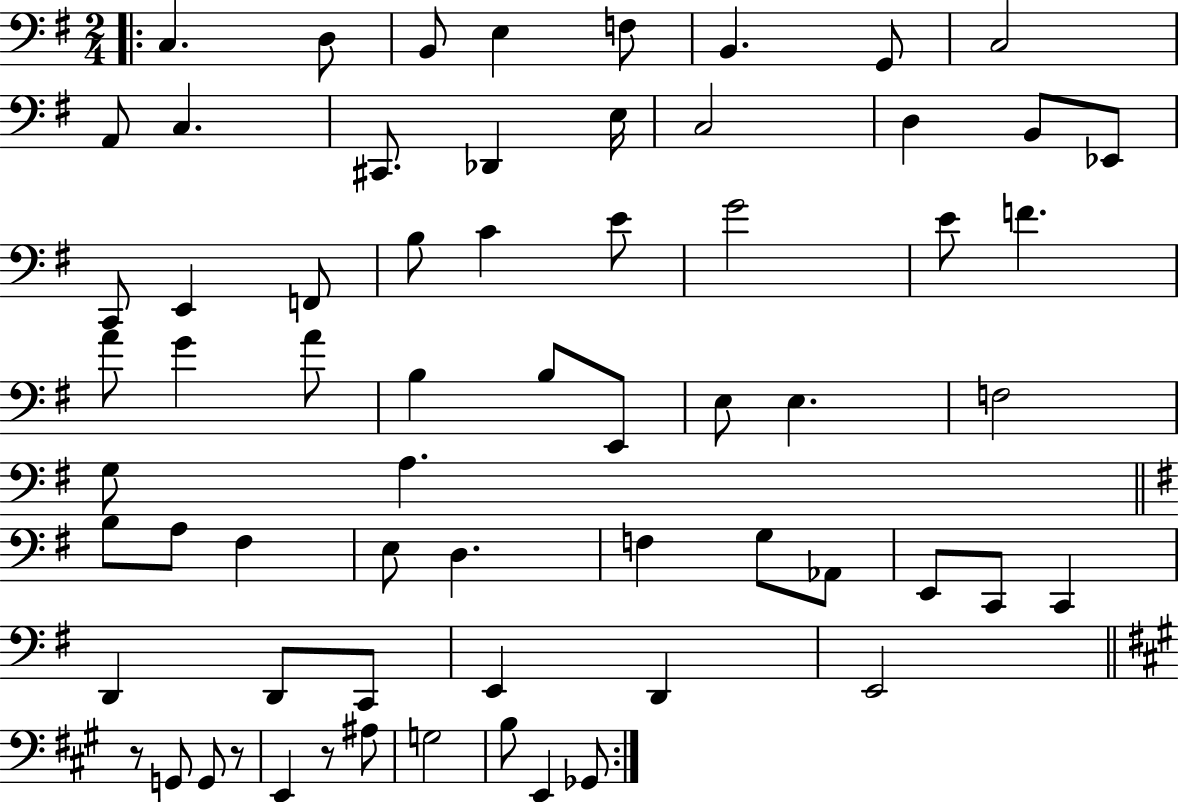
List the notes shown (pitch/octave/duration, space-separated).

C3/q. D3/e B2/e E3/q F3/e B2/q. G2/e C3/h A2/e C3/q. C#2/e. Db2/q E3/s C3/h D3/q B2/e Eb2/e C2/e E2/q F2/e B3/e C4/q E4/e G4/h E4/e F4/q. A4/e G4/q A4/e B3/q B3/e E2/e E3/e E3/q. F3/h G3/e A3/q. B3/e A3/e F#3/q E3/e D3/q. F3/q G3/e Ab2/e E2/e C2/e C2/q D2/q D2/e C2/e E2/q D2/q E2/h R/e G2/e G2/e R/e E2/q R/e A#3/e G3/h B3/e E2/q Gb2/e